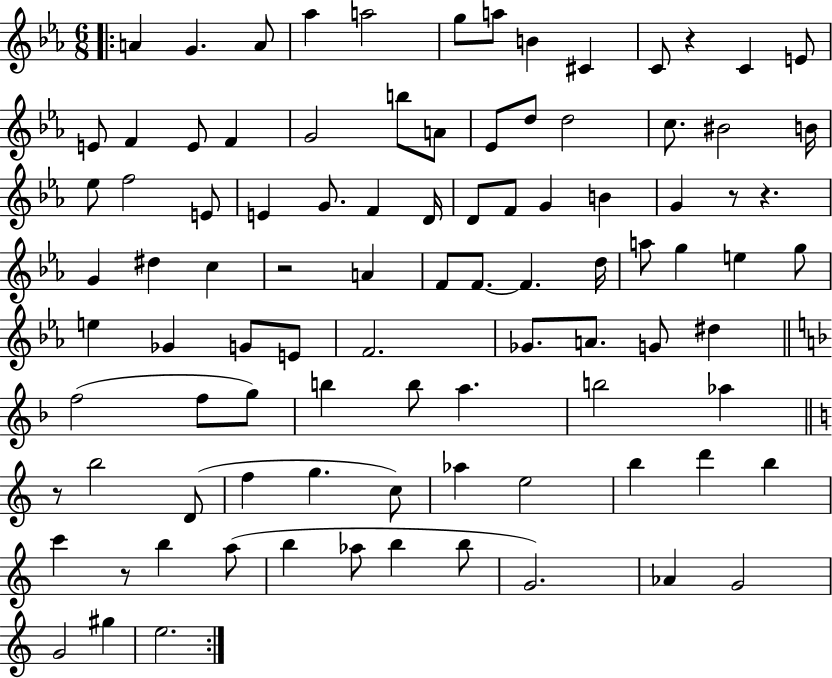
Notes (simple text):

A4/q G4/q. A4/e Ab5/q A5/h G5/e A5/e B4/q C#4/q C4/e R/q C4/q E4/e E4/e F4/q E4/e F4/q G4/h B5/e A4/e Eb4/e D5/e D5/h C5/e. B#4/h B4/s Eb5/e F5/h E4/e E4/q G4/e. F4/q D4/s D4/e F4/e G4/q B4/q G4/q R/e R/q. G4/q D#5/q C5/q R/h A4/q F4/e F4/e. F4/q. D5/s A5/e G5/q E5/q G5/e E5/q Gb4/q G4/e E4/e F4/h. Gb4/e. A4/e. G4/e D#5/q F5/h F5/e G5/e B5/q B5/e A5/q. B5/h Ab5/q R/e B5/h D4/e F5/q G5/q. C5/e Ab5/q E5/h B5/q D6/q B5/q C6/q R/e B5/q A5/e B5/q Ab5/e B5/q B5/e G4/h. Ab4/q G4/h G4/h G#5/q E5/h.